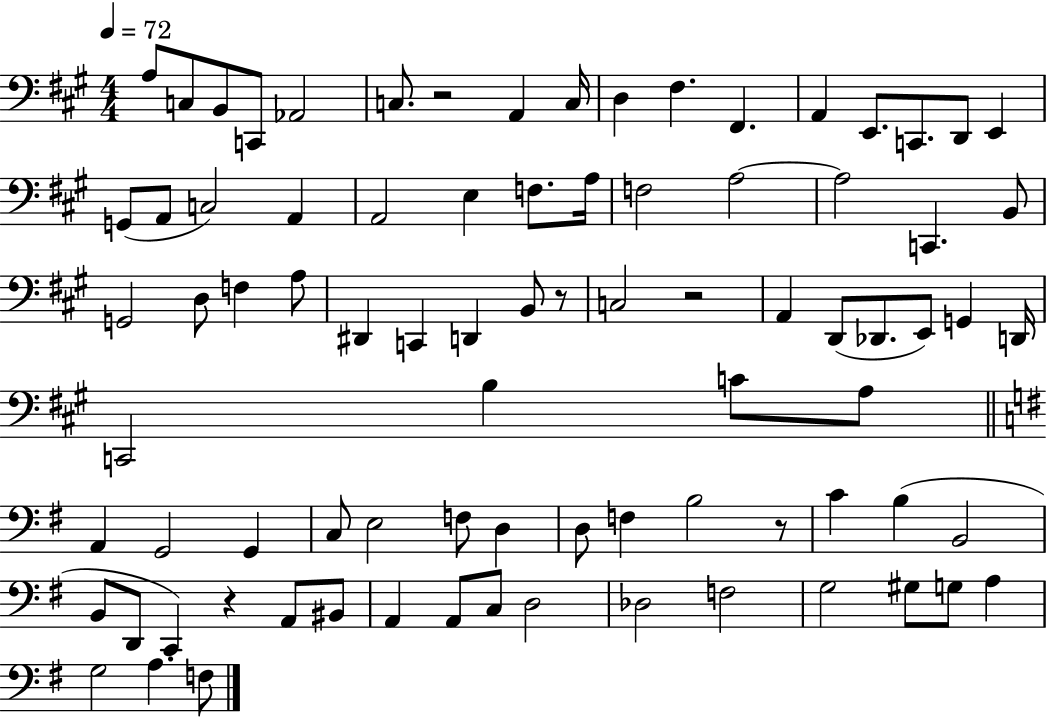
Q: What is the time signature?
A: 4/4